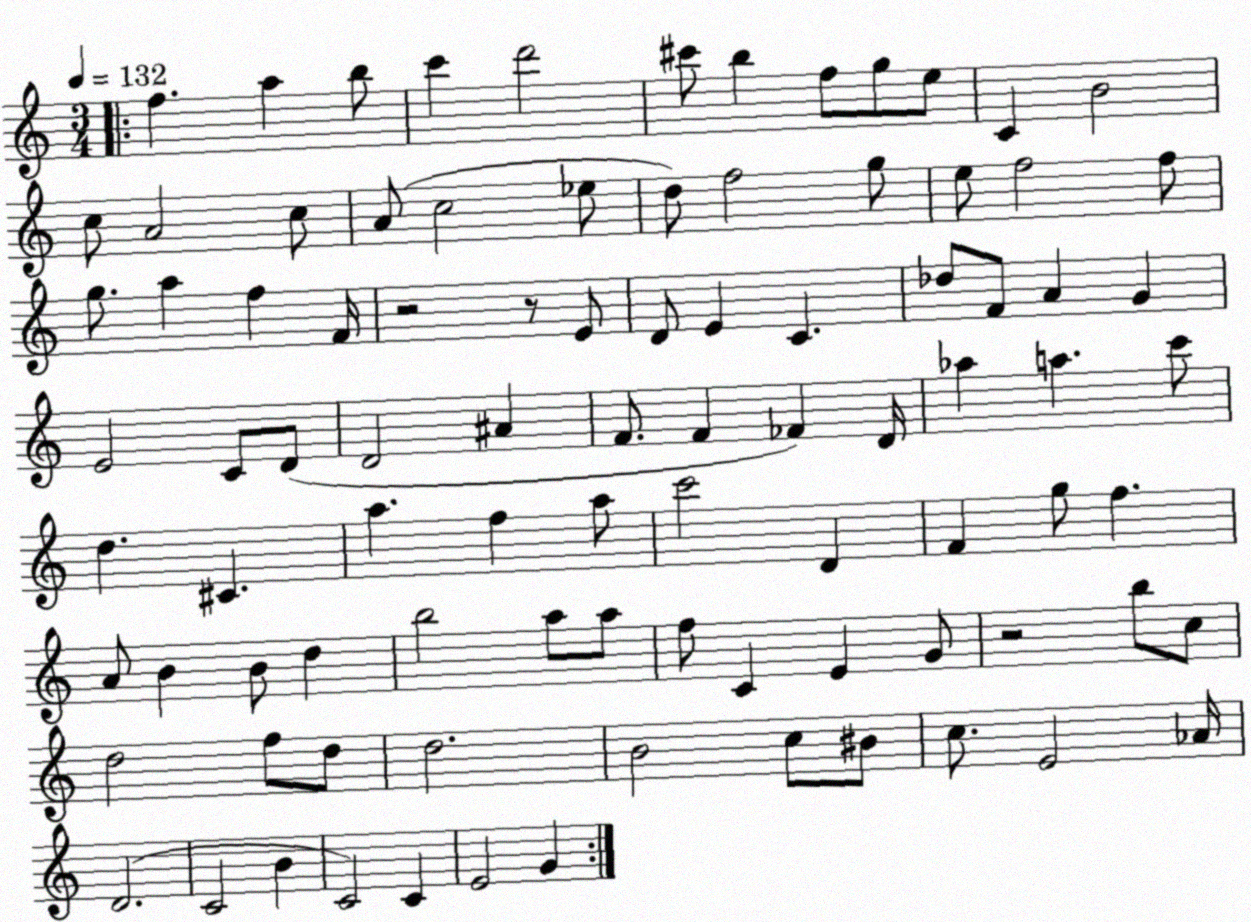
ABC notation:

X:1
T:
M:3/4
L:1/8
Q:1/4=132
K:C
|: f3 a2 b | c'2 d'4 | ^c' b2 f g e | C2 B4 |
c A4 c | (A c4 _e | d) f4 g | e f4 f |
g3/2 a2 f2 F/2 | z4 z E | D E2 C3 | _d F A2 G2 |
E4 C (D | D4 ^A2 | F3/2 F2 _F2) D/2 | _a2 =a3 c' |
d3 ^C3 | a3 f2 a | c'4 D2 | F2 g f3 |
A B2 B d2 | b4 a a | f C2 E2 G | z4 b c |
d4 f d | d6 | B4 c ^B | c3/2 E4 _A/2 |
(D6 | C4 B2 | C4) C2 | E4 G2 :|